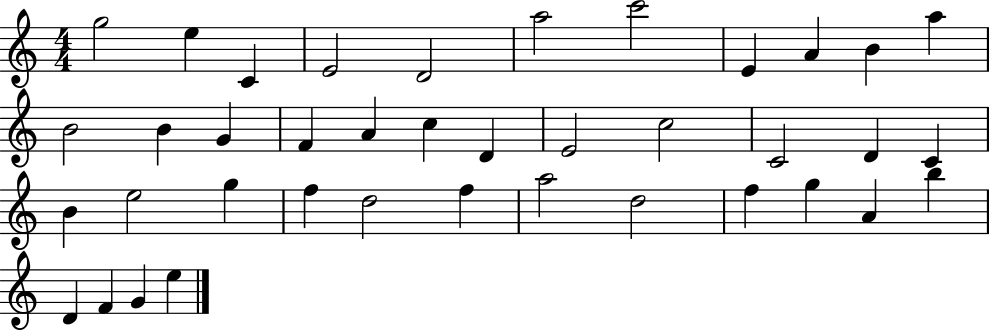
G5/h E5/q C4/q E4/h D4/h A5/h C6/h E4/q A4/q B4/q A5/q B4/h B4/q G4/q F4/q A4/q C5/q D4/q E4/h C5/h C4/h D4/q C4/q B4/q E5/h G5/q F5/q D5/h F5/q A5/h D5/h F5/q G5/q A4/q B5/q D4/q F4/q G4/q E5/q